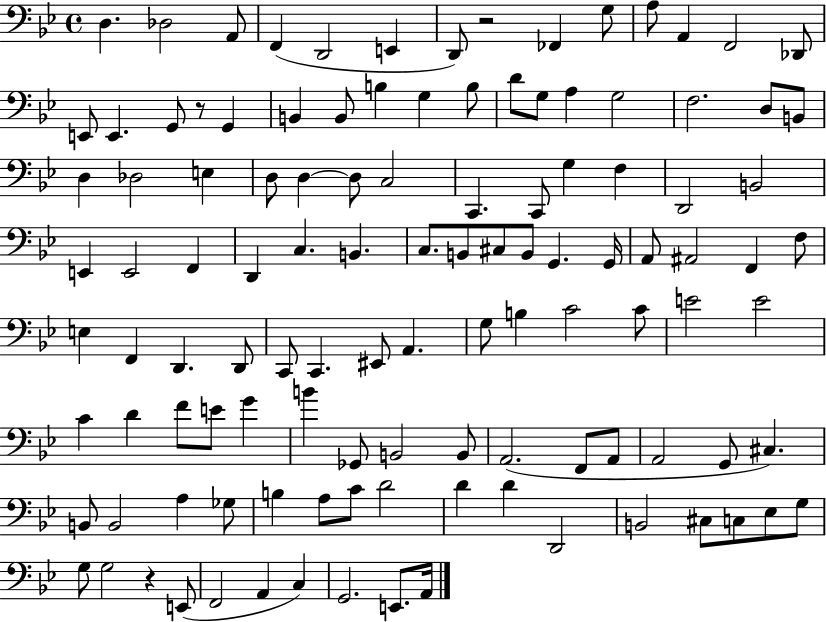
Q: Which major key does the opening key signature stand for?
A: Bb major